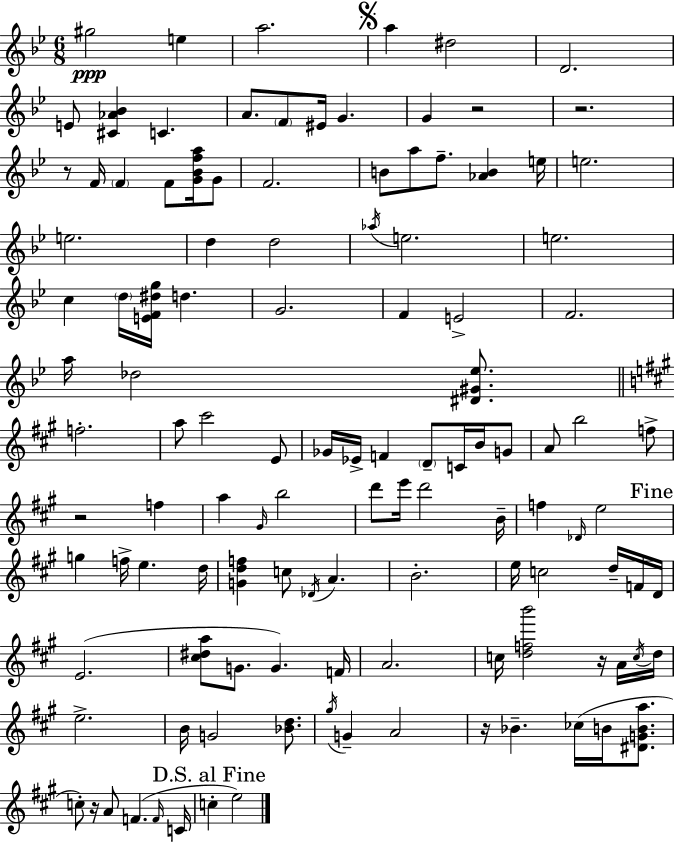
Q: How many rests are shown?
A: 7